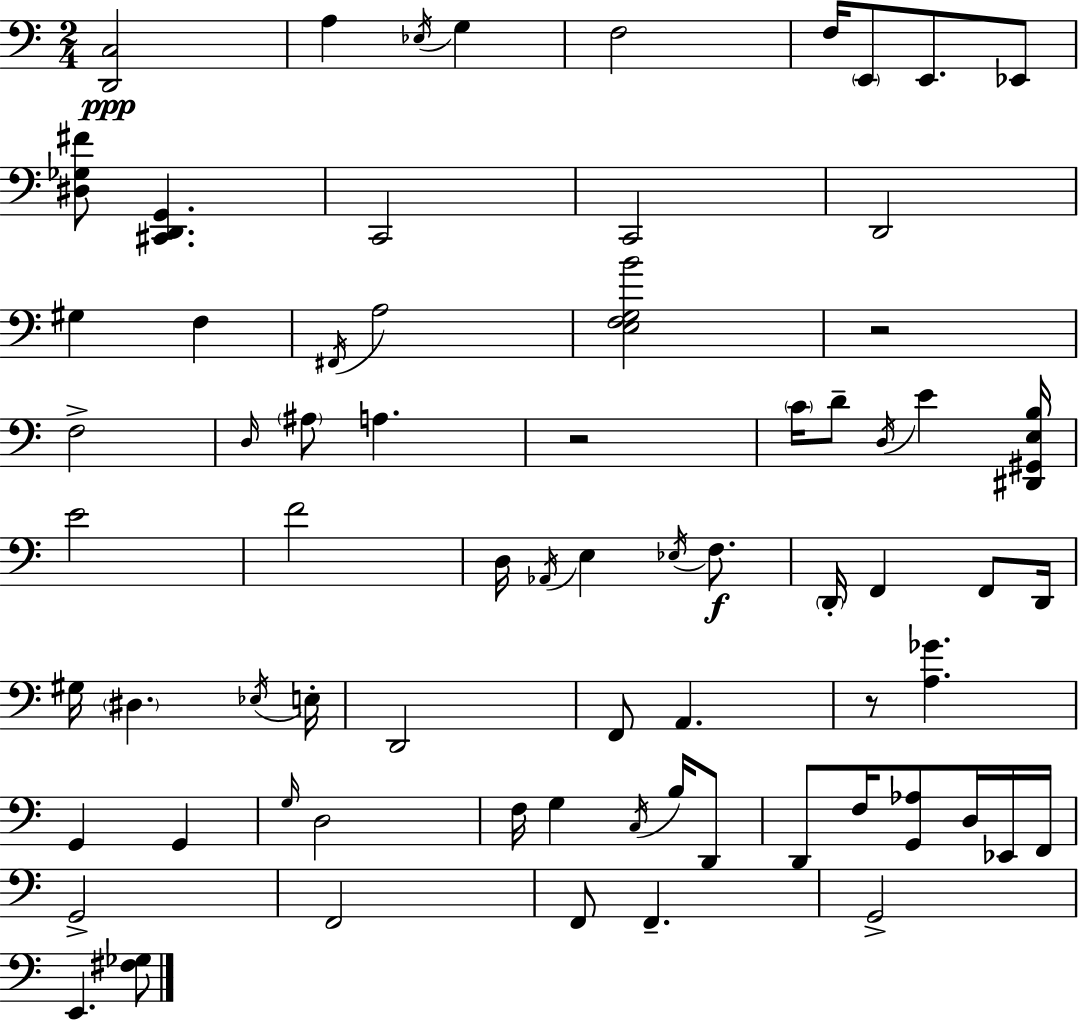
X:1
T:
M:2/4
L:1/8
K:C clef=bass
!ppp![D,,C,]4 | A,2 {/_E,/2} G,2 | F,4 | F,/2 E,, E,,3/2 _E,, |
[^D,_G,^F] [^C,,=D,,=G,,]3 | C,,4 | C,,4 | D,,4 |
^G,2 F,2 | {/^F,,/2} A,4 | [E,F,G,B]4 | z4 |
!accent!F,4 | {D,/2} ^A, =A,3 | z4 | C/2 !tenuto!D {/D,/2} E2 [^D,,^G,,E,B,]/2 |
E4 | F4 | D,/2 {/_A,,/2} E,2 {/_E,/2} !f!F,3/2 | .D,,/2 F,,2 F,, D,,/2 |
^G,/2 ^D,3 {/_E,/2} .=E,/2 | D,,4 | F,, A,,3 | z [A,_G]3 |
G,,2 G,,2 | {G,/2} D,4 | F,/2 G,2 {/C,/2} B,/2 D,, | D,, F,/2 [G,,_A,] D,/2 _E,,/2 F,,/2 |
!accent!G,,4 | F,,4 | F,, !tenuto!F,,3 | !accent!G,,4 |
E,,3 [^F,_G,] |]